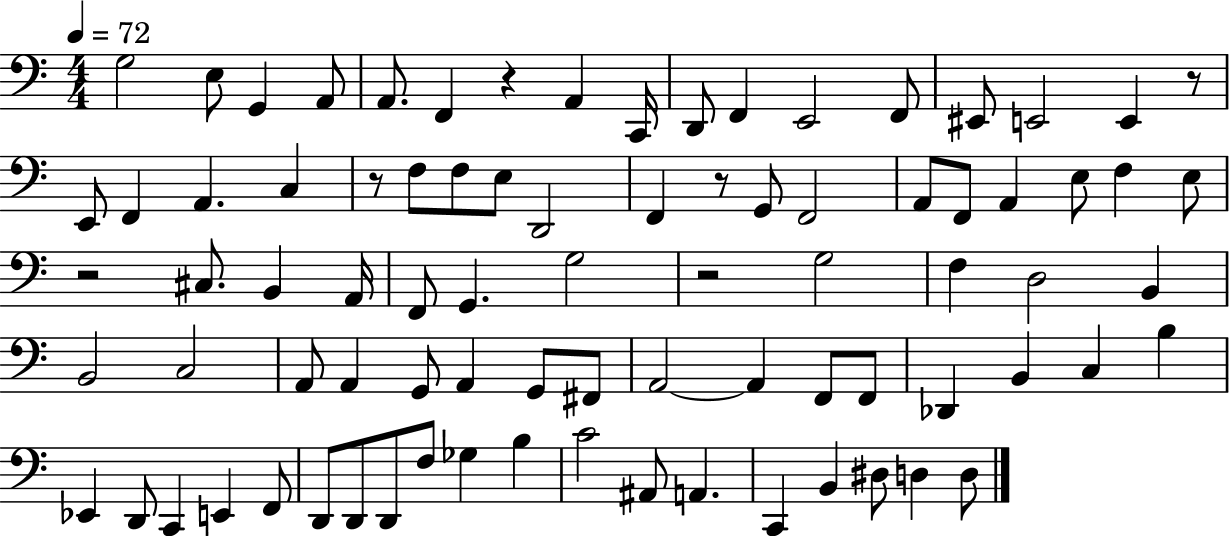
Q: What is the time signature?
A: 4/4